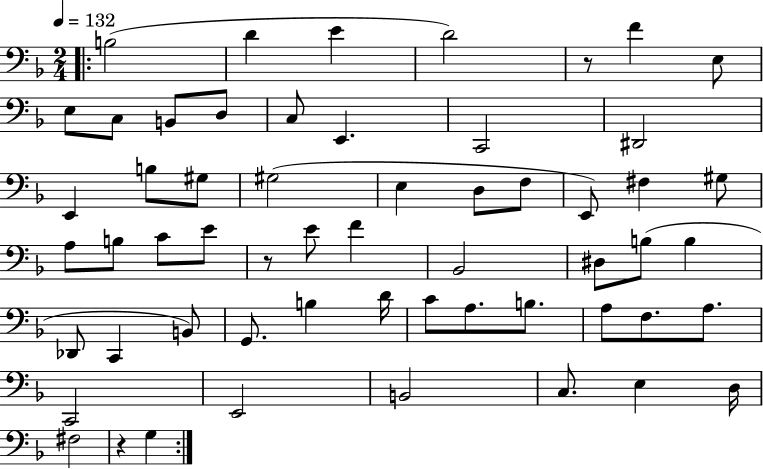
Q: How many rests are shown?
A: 3